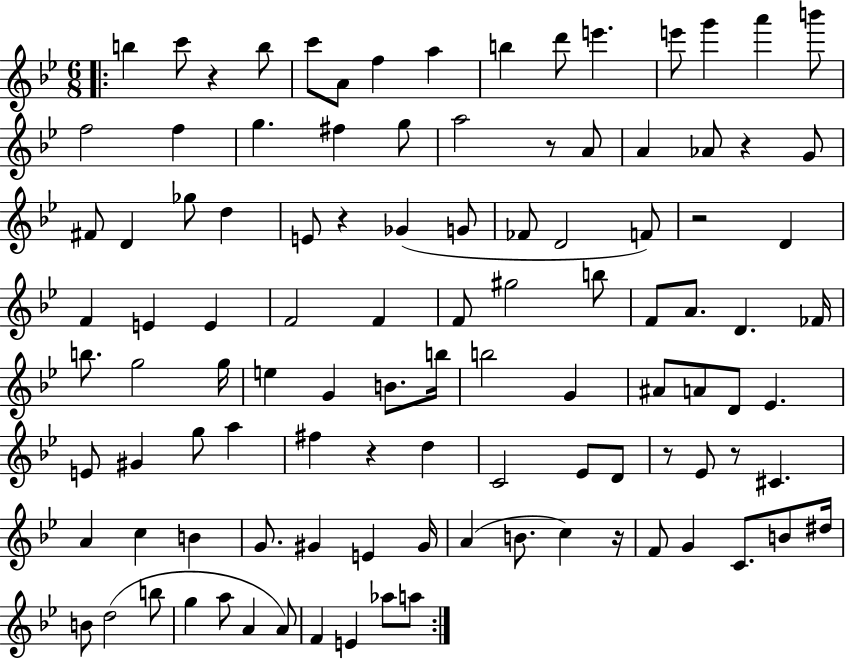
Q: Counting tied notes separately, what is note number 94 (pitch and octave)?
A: F4